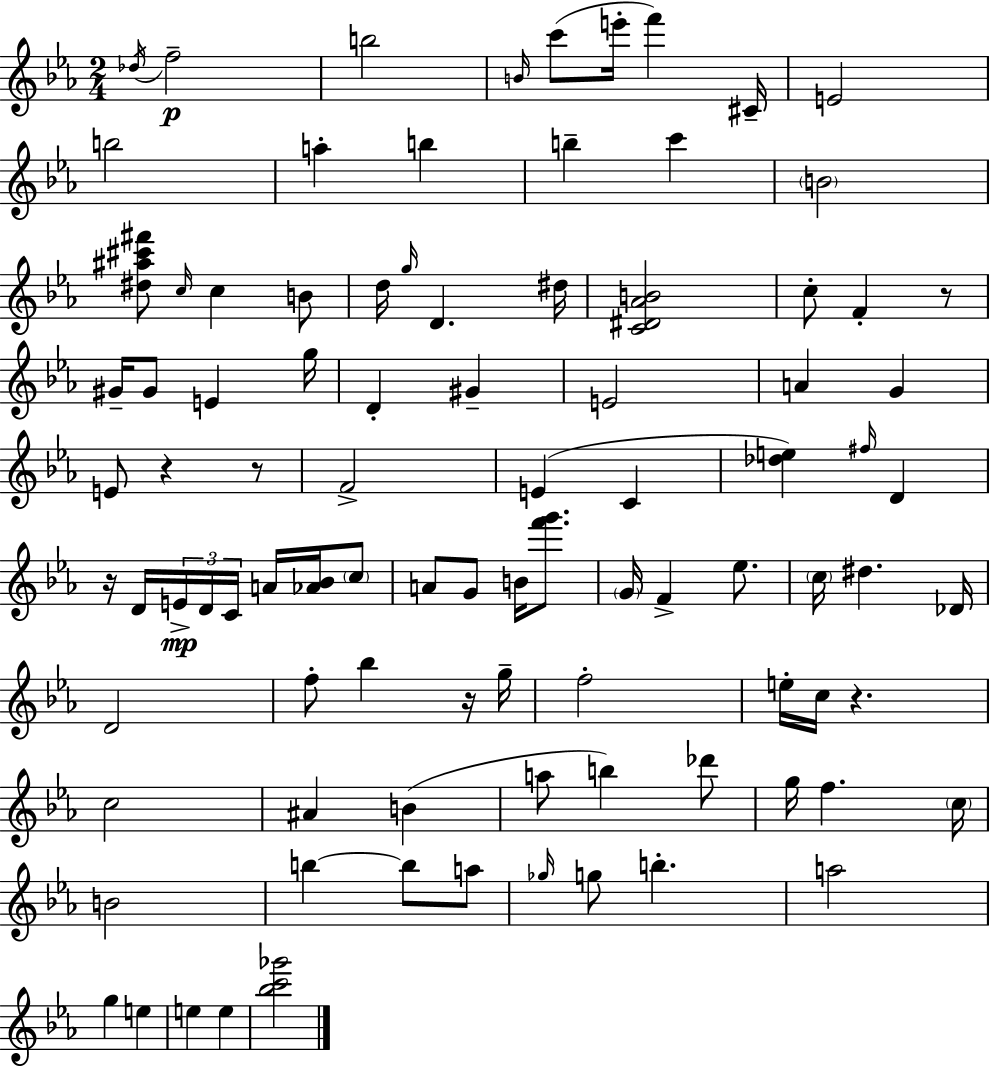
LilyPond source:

{
  \clef treble
  \numericTimeSignature
  \time 2/4
  \key c \minor
  \acciaccatura { des''16 }\p f''2-- | b''2 | \grace { b'16 } c'''8( e'''16-. f'''4) cis'16-- | e'2 | \break b''2 | a''4-. b''4 | b''4-- c'''4 | \parenthesize b'2 | \break <dis'' ais'' cis''' fis'''>8 \grace { c''16 } c''4 b'8 | d''16 \grace { g''16 } d'4. dis''16 | <c' dis' aes' b'>2 | c''8-. f'4-. r8 | \break gis'16-- gis'8 e'4 g''16 | d'4-. gis'4-- | e'2 | a'4 g'4 | \break e'8 r4 r8 | f'2-> | e'4( c'4 | <des'' e''>4) \grace { fis''16 } d'4 | \break r16 d'16 \tuplet 3/2 { e'16->\mp d'16 c'16 } a'16 <aes' bes'>16 \parenthesize c''8 | a'8 g'8 b'16 <f''' g'''>8. | \parenthesize g'16 f'4-> ees''8. | \parenthesize c''16 dis''4. des'16 | \break d'2 | f''8-. bes''4 r16 g''16-- | f''2-. | e''16-. c''16 r4. | \break c''2 | ais'4 b'4( | a''8 b''4) des'''8 | g''16 f''4. \parenthesize c''16 | \break b'2 | b''4~ b''8 a''8 | \grace { ges''16 } g''8 b''4.-. | a''2 | \break g''4 e''4 | e''4 e''4 | <bes'' c''' ges'''>2 | \bar "|."
}